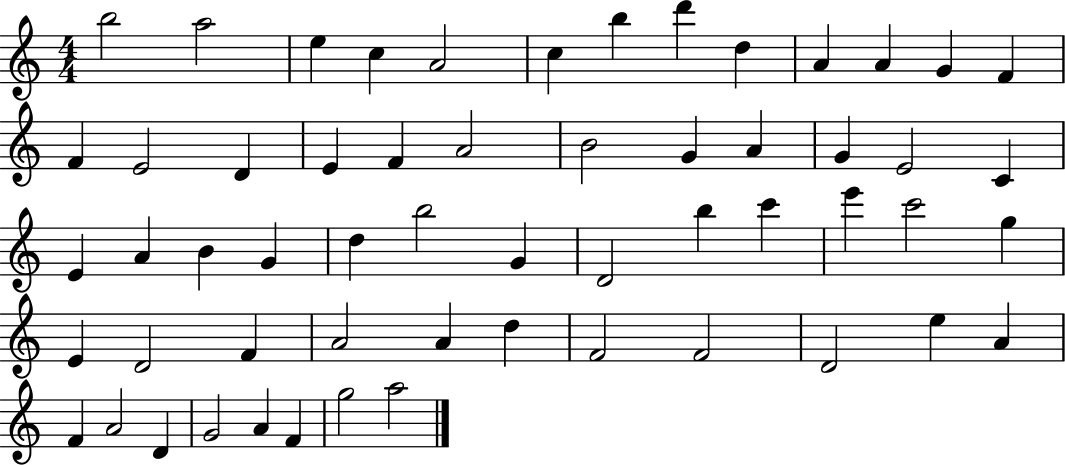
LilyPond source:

{
  \clef treble
  \numericTimeSignature
  \time 4/4
  \key c \major
  b''2 a''2 | e''4 c''4 a'2 | c''4 b''4 d'''4 d''4 | a'4 a'4 g'4 f'4 | \break f'4 e'2 d'4 | e'4 f'4 a'2 | b'2 g'4 a'4 | g'4 e'2 c'4 | \break e'4 a'4 b'4 g'4 | d''4 b''2 g'4 | d'2 b''4 c'''4 | e'''4 c'''2 g''4 | \break e'4 d'2 f'4 | a'2 a'4 d''4 | f'2 f'2 | d'2 e''4 a'4 | \break f'4 a'2 d'4 | g'2 a'4 f'4 | g''2 a''2 | \bar "|."
}